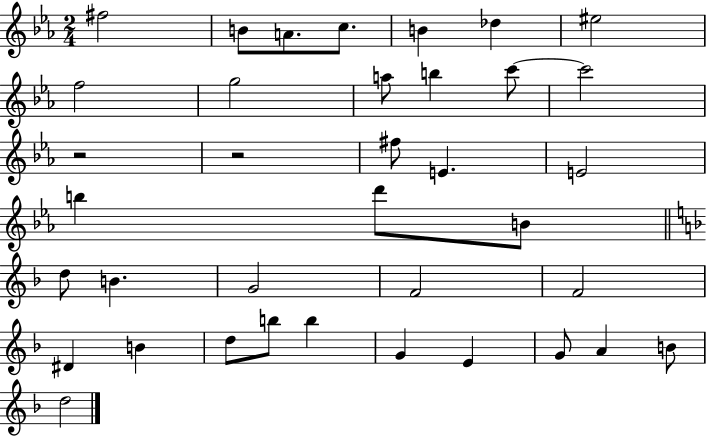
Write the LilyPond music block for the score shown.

{
  \clef treble
  \numericTimeSignature
  \time 2/4
  \key ees \major
  fis''2 | b'8 a'8. c''8. | b'4 des''4 | eis''2 | \break f''2 | g''2 | a''8 b''4 c'''8~ | c'''2 | \break r2 | r2 | fis''8 e'4. | e'2 | \break b''4 d'''8 b'8 | \bar "||" \break \key f \major d''8 b'4. | g'2 | f'2 | f'2 | \break dis'4 b'4 | d''8 b''8 b''4 | g'4 e'4 | g'8 a'4 b'8 | \break d''2 | \bar "|."
}